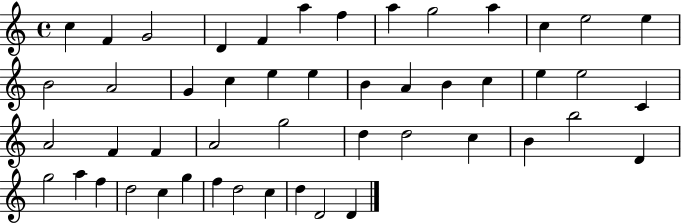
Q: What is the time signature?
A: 4/4